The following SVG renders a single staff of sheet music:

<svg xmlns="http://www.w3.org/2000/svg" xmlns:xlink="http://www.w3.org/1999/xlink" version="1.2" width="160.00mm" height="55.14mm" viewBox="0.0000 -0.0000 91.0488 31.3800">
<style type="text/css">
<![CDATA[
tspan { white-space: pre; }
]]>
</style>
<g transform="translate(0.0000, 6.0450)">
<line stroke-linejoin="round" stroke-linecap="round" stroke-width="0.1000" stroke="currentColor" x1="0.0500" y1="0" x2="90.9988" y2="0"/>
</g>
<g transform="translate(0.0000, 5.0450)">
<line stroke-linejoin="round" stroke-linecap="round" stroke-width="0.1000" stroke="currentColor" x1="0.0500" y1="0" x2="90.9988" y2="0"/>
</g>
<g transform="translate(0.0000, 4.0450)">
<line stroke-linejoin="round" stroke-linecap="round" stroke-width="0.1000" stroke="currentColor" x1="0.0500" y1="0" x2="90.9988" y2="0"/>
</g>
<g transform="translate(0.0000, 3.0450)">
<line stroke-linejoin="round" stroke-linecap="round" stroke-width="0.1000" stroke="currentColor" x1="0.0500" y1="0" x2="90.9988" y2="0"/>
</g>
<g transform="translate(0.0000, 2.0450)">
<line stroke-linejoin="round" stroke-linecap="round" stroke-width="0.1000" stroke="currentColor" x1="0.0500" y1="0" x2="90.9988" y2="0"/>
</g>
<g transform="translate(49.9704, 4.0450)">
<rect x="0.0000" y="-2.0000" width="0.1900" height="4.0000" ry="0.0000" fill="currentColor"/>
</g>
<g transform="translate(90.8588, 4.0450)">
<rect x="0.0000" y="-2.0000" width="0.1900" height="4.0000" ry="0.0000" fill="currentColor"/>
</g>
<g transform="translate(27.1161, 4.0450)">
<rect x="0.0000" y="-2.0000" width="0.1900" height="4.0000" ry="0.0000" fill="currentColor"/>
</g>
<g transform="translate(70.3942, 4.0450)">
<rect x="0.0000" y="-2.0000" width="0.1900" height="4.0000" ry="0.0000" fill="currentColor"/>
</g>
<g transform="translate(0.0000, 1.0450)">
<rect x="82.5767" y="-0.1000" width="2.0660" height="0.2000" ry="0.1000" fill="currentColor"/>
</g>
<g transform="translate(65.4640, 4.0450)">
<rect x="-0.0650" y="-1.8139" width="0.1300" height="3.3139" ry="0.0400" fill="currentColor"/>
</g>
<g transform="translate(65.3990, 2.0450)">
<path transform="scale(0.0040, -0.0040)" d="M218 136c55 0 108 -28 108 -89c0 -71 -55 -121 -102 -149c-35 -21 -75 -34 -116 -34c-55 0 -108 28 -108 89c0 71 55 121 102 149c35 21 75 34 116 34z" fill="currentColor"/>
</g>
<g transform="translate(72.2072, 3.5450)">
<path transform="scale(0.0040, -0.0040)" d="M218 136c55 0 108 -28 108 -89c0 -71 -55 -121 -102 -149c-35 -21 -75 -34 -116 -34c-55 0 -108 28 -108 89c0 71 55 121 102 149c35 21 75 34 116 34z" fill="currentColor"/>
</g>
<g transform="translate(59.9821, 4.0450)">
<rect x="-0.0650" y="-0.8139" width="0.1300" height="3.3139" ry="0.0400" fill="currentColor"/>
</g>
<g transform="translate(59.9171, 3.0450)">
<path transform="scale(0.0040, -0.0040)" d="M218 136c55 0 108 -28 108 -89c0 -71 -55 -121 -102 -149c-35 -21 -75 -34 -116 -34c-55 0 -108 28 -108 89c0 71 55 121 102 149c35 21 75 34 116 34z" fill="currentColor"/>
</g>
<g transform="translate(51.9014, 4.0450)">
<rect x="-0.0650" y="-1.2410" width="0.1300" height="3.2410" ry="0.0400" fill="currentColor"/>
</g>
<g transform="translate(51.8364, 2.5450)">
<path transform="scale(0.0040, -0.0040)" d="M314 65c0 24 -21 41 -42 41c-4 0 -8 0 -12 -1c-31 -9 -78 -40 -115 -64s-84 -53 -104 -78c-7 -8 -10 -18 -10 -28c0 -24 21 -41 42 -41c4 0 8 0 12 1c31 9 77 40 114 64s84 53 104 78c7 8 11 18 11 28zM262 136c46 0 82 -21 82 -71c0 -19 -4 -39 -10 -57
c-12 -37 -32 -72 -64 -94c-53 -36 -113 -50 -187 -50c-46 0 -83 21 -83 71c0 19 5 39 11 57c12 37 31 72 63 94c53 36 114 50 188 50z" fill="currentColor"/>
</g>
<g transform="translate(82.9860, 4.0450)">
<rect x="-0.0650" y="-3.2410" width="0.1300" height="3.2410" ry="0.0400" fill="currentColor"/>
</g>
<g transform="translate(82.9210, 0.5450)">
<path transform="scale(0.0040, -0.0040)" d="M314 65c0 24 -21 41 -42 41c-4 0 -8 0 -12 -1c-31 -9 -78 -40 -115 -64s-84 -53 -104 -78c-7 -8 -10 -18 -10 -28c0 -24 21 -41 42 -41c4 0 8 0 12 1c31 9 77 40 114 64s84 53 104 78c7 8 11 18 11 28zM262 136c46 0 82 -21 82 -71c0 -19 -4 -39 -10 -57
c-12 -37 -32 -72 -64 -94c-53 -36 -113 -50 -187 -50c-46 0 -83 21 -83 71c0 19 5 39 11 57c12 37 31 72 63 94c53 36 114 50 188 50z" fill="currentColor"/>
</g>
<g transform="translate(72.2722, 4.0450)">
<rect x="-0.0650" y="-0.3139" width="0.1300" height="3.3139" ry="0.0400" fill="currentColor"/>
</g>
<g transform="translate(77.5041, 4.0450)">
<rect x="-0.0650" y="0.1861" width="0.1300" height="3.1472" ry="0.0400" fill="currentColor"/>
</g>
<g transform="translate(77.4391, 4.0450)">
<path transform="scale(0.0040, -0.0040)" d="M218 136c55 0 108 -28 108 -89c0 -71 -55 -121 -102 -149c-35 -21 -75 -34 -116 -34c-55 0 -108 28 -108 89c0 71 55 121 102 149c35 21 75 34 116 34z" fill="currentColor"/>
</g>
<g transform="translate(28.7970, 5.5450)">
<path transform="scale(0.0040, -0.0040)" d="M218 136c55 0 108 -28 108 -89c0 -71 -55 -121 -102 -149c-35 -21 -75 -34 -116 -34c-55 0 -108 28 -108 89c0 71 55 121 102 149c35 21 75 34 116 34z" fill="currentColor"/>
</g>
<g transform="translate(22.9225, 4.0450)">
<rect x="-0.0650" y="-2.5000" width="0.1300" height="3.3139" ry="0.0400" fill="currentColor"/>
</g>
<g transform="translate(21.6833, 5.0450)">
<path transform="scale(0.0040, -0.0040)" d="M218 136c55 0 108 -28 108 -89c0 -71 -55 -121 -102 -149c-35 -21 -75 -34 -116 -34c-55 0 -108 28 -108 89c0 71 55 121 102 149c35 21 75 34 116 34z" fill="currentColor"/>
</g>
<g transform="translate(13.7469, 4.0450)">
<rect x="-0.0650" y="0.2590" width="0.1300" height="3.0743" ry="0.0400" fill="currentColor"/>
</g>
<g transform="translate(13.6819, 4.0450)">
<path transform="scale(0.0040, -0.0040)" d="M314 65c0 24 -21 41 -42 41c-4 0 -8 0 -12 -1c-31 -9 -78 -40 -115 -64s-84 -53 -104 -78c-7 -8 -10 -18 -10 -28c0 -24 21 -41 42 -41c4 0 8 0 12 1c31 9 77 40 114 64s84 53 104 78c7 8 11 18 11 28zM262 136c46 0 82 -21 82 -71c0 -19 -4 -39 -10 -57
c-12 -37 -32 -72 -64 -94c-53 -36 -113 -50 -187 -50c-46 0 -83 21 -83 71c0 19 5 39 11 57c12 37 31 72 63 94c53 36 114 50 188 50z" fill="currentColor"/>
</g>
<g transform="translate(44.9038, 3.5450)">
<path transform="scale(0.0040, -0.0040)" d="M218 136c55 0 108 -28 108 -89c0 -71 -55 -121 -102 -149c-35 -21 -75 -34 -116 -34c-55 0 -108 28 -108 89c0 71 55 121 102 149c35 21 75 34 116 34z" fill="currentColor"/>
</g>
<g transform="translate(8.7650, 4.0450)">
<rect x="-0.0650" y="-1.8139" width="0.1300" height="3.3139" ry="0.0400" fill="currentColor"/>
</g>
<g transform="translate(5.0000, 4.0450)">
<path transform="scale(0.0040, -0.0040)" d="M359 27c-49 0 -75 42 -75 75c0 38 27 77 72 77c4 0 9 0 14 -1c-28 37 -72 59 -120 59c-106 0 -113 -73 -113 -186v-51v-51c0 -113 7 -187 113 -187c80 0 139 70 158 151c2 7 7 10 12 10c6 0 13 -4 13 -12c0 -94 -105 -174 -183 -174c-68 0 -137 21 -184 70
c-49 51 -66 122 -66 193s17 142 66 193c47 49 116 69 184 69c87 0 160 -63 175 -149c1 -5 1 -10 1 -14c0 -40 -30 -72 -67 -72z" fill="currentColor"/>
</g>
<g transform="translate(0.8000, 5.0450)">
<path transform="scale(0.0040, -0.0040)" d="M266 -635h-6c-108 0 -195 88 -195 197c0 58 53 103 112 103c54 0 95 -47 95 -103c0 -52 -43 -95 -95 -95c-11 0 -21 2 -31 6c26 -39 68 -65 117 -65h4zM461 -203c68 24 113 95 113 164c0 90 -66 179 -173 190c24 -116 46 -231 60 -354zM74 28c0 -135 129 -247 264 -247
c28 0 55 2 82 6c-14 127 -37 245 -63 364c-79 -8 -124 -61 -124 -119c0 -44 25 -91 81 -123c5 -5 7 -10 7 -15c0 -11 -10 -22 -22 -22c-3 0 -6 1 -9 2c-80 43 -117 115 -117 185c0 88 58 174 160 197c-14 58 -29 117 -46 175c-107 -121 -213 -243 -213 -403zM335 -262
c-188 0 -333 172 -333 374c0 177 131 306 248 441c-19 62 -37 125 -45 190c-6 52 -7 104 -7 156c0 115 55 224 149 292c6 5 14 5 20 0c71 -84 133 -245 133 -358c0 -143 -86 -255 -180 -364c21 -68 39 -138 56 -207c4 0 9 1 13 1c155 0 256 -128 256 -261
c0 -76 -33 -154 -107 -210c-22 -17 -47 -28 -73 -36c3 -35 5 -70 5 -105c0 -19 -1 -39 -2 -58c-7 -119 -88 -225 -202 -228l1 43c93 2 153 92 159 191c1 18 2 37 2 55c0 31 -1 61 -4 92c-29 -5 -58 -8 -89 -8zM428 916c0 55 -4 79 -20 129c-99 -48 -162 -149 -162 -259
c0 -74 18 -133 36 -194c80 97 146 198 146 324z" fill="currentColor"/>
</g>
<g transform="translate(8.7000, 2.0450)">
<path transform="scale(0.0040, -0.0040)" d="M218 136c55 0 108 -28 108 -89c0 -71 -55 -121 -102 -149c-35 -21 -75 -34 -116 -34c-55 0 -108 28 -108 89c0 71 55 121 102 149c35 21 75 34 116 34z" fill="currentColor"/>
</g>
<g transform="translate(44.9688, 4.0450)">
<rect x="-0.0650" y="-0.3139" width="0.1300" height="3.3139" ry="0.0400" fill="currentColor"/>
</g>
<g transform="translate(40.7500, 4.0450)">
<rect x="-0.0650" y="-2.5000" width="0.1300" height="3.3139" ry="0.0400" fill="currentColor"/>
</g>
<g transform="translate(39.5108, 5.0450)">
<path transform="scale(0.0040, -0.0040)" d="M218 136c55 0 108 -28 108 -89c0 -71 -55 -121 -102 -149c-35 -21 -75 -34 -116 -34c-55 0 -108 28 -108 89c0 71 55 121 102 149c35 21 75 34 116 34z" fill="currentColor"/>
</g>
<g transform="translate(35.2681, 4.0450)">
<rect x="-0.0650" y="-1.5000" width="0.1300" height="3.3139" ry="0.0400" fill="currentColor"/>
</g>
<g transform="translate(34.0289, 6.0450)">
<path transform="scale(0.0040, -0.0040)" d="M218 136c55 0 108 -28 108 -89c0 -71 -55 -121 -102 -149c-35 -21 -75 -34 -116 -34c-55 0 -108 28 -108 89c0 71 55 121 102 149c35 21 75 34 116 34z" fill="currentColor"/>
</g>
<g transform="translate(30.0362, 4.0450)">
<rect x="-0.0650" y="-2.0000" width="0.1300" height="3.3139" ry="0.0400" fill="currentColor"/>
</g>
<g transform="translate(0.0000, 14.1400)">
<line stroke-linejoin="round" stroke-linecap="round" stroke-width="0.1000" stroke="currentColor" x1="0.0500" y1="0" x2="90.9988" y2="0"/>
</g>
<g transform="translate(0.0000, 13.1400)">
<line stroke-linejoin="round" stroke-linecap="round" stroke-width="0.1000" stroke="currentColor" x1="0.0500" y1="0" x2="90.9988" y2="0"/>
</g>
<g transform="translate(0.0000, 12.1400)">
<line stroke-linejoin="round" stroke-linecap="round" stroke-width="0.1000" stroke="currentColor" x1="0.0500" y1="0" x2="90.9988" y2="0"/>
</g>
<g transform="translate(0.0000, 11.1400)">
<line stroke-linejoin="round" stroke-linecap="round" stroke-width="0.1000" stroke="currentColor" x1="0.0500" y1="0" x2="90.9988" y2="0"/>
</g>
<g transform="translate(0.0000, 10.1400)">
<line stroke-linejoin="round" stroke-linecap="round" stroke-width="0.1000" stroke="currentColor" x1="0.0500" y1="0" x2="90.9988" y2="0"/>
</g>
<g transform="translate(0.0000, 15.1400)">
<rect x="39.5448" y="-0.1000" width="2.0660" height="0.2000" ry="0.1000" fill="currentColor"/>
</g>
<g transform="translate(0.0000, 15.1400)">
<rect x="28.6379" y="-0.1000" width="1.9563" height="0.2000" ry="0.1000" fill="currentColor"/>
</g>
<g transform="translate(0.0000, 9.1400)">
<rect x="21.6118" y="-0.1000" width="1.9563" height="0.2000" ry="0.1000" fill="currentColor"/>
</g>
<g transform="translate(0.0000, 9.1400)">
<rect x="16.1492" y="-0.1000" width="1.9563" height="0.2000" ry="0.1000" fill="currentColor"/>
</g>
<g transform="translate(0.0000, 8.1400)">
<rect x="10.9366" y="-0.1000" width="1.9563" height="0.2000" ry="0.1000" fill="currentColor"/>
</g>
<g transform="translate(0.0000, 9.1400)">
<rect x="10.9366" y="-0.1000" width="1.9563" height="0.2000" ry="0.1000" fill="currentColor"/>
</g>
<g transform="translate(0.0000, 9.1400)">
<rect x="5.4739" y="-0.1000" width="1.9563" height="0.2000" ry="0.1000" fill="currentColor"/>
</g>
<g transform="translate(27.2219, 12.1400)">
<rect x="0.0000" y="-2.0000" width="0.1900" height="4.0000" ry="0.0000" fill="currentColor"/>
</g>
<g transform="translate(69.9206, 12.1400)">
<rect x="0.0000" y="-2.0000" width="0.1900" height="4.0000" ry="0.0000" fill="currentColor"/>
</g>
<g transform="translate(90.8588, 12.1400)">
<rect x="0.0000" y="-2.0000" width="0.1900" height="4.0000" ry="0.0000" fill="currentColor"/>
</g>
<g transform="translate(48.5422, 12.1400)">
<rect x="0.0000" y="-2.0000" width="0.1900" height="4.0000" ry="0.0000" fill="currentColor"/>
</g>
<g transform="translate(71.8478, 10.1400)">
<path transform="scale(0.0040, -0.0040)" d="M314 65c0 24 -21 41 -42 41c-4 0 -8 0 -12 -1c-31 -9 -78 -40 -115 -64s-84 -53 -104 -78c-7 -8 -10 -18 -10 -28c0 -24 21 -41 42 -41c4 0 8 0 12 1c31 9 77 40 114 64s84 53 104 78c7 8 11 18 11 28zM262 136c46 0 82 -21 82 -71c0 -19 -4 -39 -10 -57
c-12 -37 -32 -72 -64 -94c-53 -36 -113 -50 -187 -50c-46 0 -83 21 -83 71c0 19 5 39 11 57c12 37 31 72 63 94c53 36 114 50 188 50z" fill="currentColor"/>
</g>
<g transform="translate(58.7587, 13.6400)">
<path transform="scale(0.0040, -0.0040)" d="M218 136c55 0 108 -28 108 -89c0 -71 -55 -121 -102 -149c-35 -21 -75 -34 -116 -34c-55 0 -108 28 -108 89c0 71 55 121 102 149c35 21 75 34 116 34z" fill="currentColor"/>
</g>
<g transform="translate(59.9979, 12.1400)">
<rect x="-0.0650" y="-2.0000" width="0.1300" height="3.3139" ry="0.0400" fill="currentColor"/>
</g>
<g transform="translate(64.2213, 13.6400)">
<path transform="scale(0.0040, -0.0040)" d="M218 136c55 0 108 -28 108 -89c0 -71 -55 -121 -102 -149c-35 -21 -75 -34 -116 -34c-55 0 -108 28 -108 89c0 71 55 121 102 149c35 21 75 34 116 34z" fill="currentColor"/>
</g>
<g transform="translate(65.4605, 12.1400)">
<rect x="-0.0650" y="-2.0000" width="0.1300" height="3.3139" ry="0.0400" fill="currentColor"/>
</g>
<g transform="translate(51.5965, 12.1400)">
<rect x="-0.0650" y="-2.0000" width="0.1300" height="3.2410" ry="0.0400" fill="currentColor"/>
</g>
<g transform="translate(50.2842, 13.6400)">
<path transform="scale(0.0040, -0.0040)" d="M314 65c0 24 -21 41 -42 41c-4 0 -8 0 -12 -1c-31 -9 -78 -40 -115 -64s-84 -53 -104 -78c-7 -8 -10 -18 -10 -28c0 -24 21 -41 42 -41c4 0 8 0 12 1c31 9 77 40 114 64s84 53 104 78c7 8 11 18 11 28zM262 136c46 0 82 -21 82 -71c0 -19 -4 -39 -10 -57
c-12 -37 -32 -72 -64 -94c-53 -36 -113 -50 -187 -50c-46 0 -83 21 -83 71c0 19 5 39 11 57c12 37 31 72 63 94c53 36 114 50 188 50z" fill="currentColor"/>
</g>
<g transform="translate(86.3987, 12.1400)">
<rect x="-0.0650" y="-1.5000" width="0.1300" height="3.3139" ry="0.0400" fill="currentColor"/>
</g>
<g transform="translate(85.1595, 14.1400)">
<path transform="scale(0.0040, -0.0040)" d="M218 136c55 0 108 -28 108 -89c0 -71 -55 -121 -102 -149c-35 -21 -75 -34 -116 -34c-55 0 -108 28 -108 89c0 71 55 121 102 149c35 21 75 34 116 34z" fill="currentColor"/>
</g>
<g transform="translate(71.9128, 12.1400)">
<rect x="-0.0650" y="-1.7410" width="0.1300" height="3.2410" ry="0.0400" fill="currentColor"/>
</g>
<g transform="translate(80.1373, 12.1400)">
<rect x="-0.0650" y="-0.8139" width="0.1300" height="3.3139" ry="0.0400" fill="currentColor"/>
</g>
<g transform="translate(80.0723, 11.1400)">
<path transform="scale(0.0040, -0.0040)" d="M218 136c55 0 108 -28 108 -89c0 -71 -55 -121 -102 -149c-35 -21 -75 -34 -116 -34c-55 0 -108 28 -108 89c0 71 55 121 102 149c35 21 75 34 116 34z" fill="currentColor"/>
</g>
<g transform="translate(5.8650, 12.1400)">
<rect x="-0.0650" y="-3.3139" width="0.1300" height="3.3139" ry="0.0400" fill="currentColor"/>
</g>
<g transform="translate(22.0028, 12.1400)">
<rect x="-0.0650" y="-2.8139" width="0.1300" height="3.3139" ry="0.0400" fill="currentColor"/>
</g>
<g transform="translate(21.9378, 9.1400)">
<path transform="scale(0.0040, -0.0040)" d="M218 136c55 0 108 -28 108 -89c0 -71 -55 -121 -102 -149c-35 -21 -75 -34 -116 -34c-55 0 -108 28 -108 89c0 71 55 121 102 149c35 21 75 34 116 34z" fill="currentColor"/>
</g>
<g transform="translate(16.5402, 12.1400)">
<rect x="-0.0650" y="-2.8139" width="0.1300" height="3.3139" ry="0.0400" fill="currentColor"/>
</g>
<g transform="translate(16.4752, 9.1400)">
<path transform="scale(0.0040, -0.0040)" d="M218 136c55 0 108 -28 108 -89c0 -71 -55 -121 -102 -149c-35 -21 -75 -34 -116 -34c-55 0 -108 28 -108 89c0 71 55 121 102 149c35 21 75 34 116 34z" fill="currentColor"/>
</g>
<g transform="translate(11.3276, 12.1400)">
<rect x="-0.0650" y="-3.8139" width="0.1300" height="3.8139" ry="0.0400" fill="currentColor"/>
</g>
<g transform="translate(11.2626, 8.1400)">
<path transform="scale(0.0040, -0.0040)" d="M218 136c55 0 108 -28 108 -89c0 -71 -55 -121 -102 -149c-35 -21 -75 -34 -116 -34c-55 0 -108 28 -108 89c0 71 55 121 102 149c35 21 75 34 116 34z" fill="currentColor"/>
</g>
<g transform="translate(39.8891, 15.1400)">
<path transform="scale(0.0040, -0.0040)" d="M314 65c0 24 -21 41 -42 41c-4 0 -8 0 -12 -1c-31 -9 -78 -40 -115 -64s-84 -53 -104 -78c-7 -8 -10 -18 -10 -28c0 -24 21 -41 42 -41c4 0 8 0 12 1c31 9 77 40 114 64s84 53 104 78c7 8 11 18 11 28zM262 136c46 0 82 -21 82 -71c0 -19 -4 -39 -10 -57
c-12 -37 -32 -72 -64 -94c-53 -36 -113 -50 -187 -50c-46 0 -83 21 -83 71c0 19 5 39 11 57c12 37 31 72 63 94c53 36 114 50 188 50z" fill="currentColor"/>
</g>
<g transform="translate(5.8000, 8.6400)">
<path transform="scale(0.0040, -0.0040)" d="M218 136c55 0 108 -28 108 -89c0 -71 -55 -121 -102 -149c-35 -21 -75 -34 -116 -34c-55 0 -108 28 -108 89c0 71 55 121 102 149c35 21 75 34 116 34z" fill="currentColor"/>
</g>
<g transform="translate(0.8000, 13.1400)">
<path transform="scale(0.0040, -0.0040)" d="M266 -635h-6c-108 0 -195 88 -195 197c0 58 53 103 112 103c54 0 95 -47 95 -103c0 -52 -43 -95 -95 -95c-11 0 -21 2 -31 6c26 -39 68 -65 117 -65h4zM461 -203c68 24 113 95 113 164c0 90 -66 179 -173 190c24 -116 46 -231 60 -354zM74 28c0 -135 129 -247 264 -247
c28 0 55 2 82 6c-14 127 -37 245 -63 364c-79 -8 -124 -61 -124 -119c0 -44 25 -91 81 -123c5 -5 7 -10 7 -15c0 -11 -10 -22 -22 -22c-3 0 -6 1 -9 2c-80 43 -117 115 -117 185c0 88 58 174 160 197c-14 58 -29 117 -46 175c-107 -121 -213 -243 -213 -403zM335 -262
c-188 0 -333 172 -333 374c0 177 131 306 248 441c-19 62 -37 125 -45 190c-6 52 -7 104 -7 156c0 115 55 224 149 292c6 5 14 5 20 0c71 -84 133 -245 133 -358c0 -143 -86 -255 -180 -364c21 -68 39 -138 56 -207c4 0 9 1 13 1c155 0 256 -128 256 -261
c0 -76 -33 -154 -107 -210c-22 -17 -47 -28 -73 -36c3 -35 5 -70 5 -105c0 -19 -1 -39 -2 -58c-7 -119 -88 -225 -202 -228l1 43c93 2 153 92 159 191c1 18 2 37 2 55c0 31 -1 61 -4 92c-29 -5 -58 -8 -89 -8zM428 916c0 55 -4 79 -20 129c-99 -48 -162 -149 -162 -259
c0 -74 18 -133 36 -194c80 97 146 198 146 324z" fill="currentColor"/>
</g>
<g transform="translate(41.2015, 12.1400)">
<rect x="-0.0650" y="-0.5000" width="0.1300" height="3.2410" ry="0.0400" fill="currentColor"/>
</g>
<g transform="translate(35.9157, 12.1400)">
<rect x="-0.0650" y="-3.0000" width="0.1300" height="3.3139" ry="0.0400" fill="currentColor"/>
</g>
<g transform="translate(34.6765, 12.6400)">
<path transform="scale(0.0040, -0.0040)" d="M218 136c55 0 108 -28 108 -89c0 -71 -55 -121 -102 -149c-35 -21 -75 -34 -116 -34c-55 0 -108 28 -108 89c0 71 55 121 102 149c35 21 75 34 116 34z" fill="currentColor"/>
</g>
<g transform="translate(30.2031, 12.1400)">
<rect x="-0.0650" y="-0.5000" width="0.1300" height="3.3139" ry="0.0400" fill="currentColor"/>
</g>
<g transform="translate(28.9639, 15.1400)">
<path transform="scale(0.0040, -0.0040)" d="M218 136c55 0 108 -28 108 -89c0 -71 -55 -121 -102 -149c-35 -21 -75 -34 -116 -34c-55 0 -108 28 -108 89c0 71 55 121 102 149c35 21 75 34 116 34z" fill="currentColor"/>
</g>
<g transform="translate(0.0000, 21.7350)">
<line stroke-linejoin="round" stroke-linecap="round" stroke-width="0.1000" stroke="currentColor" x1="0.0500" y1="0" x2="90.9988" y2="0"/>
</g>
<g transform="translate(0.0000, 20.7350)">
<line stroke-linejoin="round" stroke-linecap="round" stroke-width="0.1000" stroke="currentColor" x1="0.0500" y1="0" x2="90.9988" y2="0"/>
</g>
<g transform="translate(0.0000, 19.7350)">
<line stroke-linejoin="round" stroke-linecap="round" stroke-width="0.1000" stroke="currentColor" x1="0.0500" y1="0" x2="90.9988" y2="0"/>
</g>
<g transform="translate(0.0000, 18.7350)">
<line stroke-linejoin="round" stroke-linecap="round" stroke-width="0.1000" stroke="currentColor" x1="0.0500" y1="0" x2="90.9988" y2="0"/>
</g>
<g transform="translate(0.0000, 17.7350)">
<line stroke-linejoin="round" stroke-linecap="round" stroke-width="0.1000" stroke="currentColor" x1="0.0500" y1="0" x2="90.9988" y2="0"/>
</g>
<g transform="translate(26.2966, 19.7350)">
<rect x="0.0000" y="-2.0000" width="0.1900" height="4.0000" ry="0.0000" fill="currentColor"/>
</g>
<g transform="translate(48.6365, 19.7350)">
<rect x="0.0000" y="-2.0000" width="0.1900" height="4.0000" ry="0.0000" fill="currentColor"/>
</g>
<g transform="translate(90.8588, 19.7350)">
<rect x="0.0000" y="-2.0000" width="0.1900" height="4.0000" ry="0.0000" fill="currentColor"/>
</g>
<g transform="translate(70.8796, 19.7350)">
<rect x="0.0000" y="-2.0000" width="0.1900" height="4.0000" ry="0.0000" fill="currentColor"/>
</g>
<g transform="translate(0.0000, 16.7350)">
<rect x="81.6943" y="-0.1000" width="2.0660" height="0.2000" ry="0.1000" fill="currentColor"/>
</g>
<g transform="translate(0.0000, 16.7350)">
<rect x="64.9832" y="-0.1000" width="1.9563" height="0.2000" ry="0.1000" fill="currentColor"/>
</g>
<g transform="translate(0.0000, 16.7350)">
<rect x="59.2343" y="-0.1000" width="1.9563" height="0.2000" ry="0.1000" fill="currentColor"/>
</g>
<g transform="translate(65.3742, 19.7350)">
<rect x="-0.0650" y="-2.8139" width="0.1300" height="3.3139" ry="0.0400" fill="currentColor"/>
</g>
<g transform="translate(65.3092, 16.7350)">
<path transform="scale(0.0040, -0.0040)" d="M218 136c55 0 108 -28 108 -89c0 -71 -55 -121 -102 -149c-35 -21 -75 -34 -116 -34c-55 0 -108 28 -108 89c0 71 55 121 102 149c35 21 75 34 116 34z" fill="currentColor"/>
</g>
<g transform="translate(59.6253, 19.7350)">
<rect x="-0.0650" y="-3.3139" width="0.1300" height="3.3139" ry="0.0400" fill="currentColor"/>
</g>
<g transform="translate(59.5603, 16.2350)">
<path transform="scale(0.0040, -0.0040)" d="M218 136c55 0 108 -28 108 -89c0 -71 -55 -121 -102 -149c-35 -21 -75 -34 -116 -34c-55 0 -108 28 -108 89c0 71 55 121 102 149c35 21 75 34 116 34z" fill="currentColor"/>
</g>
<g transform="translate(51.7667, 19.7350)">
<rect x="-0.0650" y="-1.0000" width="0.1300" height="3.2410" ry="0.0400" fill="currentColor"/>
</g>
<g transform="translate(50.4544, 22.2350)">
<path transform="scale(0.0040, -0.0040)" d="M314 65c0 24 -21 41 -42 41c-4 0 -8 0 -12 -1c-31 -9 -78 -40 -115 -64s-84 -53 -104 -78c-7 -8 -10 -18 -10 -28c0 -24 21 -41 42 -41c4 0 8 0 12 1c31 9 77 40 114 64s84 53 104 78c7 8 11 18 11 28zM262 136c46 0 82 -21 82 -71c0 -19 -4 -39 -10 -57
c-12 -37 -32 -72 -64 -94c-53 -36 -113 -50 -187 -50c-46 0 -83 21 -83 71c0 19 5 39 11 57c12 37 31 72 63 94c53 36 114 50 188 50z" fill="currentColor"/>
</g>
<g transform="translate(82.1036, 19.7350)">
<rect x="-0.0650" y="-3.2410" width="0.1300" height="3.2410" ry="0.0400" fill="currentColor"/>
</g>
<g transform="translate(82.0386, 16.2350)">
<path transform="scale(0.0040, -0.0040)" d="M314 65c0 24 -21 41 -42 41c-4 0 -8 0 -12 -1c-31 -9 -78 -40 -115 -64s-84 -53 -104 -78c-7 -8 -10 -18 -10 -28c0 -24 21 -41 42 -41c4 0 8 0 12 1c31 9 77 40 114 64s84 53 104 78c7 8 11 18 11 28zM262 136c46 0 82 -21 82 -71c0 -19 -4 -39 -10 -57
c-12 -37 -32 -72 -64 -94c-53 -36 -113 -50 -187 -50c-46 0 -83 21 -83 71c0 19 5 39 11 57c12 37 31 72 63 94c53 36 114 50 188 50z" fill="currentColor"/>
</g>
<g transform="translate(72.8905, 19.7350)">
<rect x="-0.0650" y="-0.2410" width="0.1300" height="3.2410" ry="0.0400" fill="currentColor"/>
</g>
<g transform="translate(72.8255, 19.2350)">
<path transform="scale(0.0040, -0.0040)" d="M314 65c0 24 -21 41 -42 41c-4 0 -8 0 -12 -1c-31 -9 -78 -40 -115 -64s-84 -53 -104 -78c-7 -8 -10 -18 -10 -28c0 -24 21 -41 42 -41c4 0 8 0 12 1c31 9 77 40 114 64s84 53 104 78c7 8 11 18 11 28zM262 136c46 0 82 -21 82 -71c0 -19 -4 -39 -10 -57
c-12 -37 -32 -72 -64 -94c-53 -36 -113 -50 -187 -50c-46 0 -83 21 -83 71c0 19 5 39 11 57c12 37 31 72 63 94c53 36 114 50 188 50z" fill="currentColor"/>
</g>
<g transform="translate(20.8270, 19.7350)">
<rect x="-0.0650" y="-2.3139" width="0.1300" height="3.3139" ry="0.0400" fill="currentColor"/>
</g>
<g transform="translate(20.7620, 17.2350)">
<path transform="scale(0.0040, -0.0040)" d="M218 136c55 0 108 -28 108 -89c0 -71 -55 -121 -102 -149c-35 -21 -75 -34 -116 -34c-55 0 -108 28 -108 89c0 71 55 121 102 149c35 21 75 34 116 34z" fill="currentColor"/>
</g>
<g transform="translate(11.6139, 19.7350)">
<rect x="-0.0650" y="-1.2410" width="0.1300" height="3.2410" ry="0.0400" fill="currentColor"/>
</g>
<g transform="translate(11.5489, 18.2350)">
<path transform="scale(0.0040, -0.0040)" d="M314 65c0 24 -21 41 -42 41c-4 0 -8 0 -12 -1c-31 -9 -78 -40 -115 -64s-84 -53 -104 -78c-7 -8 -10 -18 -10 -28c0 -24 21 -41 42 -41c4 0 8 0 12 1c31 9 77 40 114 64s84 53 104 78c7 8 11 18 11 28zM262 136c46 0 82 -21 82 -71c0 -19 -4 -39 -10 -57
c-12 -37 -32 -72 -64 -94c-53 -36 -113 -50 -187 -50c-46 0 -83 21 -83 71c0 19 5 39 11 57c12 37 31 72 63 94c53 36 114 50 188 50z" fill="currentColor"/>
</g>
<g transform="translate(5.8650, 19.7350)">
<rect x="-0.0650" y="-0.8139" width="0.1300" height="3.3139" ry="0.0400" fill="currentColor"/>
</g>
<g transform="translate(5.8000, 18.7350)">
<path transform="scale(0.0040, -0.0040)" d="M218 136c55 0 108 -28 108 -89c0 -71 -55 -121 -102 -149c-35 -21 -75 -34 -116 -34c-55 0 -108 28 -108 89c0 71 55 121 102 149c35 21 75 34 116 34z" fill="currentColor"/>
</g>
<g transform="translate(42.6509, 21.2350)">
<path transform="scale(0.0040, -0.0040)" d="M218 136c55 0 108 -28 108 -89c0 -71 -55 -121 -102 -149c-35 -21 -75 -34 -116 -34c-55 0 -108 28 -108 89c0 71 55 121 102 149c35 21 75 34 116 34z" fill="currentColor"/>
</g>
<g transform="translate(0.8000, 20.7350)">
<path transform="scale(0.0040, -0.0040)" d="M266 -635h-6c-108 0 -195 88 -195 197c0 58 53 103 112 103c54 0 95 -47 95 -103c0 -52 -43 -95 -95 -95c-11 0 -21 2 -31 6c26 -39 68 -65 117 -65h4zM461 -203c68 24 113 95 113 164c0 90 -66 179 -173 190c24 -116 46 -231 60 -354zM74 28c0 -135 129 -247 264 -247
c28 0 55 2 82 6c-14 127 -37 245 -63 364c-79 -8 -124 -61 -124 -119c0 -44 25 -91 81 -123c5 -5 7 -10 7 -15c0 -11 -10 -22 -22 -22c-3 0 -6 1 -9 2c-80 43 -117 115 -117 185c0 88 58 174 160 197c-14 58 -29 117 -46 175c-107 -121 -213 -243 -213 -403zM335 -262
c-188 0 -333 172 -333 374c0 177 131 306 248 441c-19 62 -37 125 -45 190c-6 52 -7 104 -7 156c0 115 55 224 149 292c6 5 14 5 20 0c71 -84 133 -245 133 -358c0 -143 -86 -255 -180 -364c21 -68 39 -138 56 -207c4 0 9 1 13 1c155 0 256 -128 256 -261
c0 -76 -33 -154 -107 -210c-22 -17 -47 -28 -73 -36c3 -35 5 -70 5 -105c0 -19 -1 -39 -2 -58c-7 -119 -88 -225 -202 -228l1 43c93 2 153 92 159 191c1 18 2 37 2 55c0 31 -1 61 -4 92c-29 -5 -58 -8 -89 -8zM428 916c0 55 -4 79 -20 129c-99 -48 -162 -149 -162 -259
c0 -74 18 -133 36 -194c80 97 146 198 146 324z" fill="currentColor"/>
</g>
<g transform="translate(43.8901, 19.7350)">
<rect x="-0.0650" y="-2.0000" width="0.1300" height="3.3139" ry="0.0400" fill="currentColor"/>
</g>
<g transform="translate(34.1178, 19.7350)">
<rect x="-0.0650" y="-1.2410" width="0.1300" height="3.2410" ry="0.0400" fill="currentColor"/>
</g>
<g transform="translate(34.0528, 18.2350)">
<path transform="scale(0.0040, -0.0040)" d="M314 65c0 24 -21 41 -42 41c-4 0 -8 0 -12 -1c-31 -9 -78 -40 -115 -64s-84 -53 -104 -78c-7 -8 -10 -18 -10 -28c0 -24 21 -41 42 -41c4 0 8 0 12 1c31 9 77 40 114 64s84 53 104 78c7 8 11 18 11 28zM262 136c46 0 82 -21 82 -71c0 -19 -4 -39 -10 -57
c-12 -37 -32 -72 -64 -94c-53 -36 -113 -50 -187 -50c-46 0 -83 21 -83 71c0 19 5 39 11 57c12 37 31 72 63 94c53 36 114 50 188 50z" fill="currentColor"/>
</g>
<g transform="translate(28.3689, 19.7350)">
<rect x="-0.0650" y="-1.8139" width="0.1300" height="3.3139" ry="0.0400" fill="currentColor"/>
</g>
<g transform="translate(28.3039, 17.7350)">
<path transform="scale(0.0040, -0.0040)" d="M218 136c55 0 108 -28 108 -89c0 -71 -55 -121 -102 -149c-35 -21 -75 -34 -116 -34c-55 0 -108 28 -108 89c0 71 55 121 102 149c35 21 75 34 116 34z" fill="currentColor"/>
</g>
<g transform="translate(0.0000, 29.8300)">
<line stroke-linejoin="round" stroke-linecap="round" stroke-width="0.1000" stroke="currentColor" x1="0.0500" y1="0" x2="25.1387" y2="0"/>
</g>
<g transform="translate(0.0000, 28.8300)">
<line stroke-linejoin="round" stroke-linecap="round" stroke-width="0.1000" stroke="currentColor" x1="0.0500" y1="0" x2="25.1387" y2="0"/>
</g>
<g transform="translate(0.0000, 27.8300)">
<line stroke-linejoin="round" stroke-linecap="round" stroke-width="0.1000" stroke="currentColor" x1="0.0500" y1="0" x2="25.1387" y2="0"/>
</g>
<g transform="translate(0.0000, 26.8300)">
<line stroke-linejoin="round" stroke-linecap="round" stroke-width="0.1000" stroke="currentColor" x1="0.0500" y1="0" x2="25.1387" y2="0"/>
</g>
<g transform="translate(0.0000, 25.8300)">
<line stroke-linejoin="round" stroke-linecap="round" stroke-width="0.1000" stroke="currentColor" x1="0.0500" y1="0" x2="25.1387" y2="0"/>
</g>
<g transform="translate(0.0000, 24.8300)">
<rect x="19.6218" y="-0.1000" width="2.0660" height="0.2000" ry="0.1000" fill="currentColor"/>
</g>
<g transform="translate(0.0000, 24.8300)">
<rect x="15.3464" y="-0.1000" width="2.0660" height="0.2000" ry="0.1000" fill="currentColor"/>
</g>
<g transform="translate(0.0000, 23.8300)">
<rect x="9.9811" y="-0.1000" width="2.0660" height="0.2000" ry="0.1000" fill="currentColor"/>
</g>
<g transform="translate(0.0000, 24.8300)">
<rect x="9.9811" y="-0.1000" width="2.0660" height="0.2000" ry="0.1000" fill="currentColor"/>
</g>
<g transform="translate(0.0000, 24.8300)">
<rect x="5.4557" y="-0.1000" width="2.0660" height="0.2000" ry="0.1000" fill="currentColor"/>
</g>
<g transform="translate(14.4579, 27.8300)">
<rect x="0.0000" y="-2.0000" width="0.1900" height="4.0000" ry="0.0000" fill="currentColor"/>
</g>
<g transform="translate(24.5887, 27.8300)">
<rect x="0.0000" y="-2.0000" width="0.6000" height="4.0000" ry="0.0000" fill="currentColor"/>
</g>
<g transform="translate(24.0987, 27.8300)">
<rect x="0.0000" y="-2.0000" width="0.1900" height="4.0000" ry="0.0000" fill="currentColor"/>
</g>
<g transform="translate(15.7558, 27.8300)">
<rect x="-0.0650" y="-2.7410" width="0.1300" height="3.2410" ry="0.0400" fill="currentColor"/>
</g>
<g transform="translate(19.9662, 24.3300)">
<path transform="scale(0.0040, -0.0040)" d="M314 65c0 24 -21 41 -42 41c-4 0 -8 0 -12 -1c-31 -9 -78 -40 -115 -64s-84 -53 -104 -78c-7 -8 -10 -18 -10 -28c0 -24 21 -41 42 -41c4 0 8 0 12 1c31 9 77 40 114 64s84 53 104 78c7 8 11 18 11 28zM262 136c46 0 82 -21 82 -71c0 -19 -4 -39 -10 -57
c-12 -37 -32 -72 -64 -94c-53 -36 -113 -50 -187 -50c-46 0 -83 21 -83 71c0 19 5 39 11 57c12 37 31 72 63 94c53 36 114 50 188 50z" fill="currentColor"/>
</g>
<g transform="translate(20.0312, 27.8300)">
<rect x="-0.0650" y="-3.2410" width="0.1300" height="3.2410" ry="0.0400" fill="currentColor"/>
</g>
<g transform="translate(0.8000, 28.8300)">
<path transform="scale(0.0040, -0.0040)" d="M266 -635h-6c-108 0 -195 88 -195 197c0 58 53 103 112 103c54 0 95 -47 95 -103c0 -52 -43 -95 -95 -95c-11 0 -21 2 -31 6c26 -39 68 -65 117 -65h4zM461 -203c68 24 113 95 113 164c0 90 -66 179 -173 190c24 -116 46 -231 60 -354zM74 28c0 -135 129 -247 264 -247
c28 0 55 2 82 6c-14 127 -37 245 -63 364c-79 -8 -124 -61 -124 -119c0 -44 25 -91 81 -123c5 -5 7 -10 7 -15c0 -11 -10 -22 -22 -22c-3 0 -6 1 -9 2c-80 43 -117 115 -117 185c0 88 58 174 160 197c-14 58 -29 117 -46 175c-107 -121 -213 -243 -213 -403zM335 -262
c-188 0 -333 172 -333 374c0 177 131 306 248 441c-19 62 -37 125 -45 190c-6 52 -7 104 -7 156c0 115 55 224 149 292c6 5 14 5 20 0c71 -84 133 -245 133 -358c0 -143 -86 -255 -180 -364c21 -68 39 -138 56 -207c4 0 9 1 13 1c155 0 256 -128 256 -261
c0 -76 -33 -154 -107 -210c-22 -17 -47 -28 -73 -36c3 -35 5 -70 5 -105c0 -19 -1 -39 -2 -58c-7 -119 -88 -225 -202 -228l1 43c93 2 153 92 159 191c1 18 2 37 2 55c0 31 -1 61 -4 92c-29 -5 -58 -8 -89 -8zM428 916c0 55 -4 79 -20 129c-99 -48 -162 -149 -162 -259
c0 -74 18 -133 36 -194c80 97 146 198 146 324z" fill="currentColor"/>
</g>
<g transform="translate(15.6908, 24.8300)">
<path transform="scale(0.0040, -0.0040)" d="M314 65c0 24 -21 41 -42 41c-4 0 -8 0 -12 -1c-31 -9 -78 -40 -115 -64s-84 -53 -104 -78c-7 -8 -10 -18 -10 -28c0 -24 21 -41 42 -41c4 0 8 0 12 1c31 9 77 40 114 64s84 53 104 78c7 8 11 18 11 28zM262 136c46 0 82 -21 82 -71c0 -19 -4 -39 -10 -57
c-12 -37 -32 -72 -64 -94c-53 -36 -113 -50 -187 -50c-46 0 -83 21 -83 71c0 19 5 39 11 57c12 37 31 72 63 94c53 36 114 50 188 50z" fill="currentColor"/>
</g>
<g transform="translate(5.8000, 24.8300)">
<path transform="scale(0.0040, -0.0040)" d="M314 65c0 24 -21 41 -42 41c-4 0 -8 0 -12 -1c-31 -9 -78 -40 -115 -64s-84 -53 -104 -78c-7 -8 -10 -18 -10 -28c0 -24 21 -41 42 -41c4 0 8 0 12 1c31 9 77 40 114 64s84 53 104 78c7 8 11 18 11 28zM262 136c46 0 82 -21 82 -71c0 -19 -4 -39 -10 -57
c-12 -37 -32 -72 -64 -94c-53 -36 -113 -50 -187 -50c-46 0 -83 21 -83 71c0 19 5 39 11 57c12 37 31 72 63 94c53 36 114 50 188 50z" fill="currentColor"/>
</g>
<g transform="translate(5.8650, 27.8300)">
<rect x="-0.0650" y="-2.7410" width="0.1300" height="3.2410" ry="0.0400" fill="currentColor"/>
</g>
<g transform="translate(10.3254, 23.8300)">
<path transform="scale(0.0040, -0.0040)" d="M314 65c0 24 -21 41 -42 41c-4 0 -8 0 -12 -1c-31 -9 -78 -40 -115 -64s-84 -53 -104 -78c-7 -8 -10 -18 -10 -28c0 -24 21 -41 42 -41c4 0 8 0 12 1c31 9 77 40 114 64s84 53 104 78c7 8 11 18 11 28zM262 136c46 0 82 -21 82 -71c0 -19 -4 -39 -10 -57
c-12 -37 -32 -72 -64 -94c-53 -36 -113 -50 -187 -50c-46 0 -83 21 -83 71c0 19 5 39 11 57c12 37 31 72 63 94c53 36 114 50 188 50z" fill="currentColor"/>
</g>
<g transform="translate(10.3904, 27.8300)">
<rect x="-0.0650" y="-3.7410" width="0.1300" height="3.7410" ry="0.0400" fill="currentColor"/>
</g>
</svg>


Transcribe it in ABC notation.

X:1
T:
M:C
L:1/8
K:C
f2 B4 G2 | F2 E2 G2 c2 | e4 d2 f2 | c2 B2 b4 |
b2 c'2 a2 a2 | C2 A2 C4 | F4 F2 F2 | f4 d2 E2 |
d2 e4 g2 | f2 e4 F2 | D4 b2 a2 | c4 b4 |
a4 c'4 | a4 b4 |]